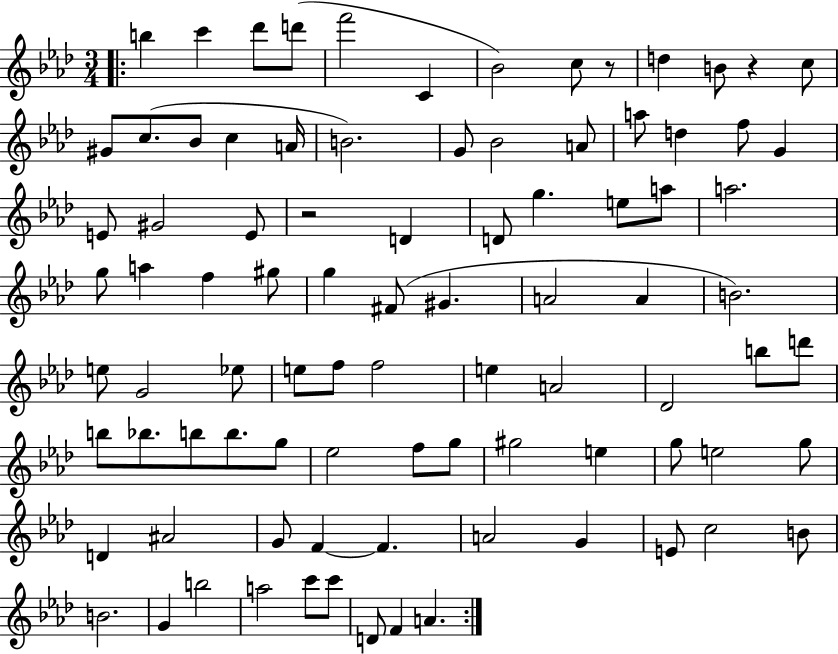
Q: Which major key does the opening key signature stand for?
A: Ab major